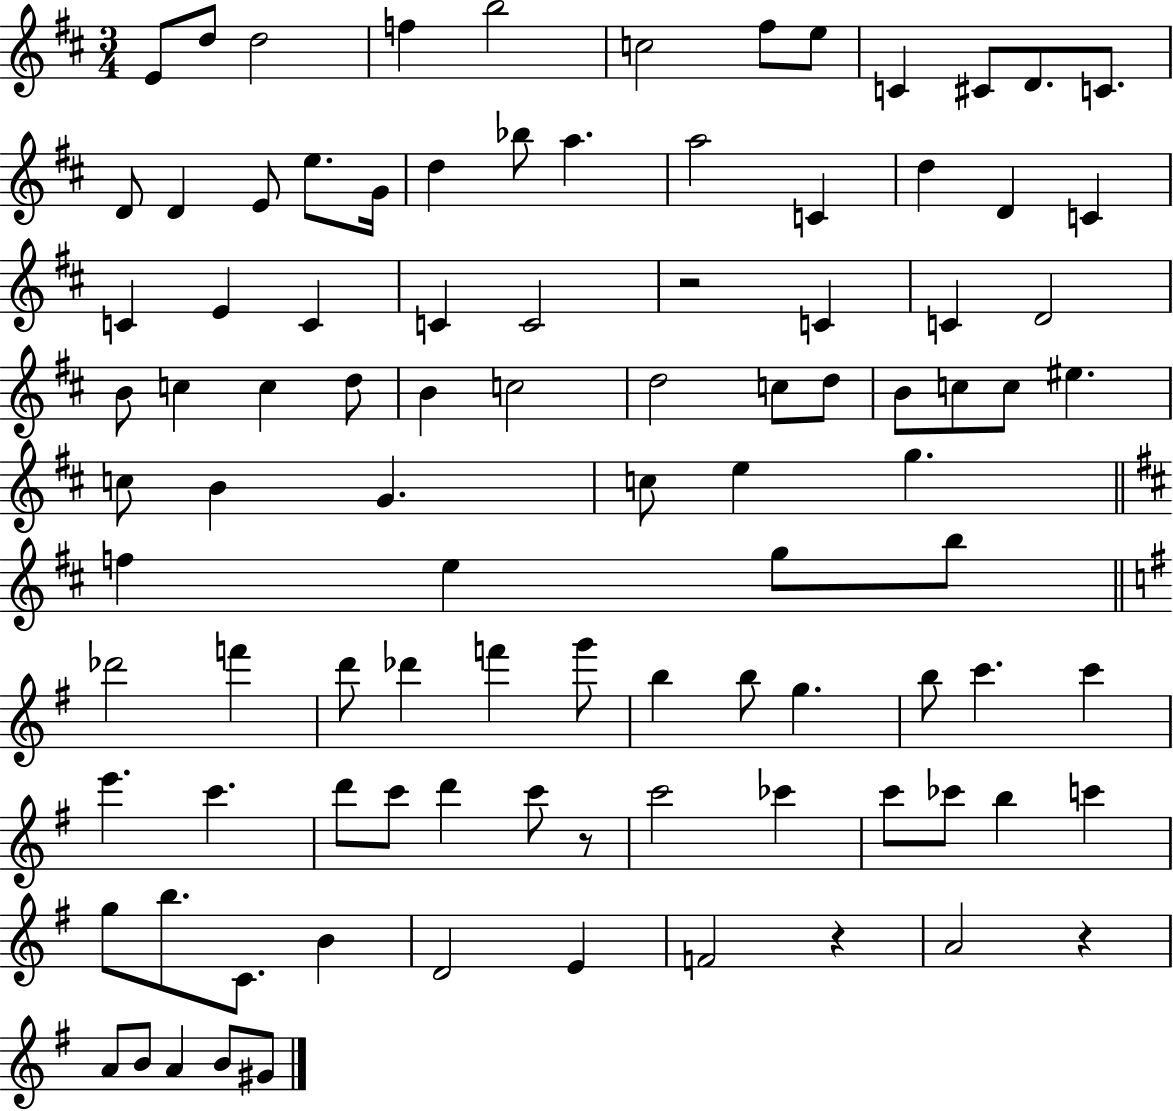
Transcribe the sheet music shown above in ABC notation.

X:1
T:
M:3/4
L:1/8
K:D
E d d4 | =f2 b4 | =c4 f e | =C2 ^C D3/2 =C3/2 |
D D2 E e3/2 G/2 | d2 _b a3 | a4 =C2 | d2 D2 =C2 |
=C2 E2 =C2 | =C2 =C4 | z4 =C2 | =C2 D4 |
B =c2 =c2 d | B2 =c4 | d4 =c d | B =c =c ^e3 |
=c B2 G3 | =c e2 g3 ||
K:D
=f2 e2 g b ||
K:G
_d'4 =f'2 | d' _d'2 =f'2 g' | b2 b g3 | b c'3 c'2 |
e'3 c'3 | d' c' d'2 c' z | c'4 _c'2 | c' _c' b2 =c'2 |
g b3/2 C3/2 B2 | D4 E2 | =F4 z2 | A4 z2 |
A B A2 B ^G |]